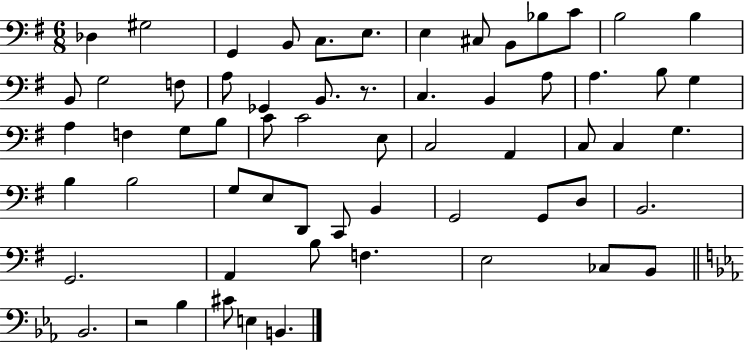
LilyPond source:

{
  \clef bass
  \numericTimeSignature
  \time 6/8
  \key g \major
  des4 gis2 | g,4 b,8 c8. e8. | e4 cis8 b,8 bes8 c'8 | b2 b4 | \break b,8 g2 f8 | a8 ges,4 b,8. r8. | c4. b,4 a8 | a4. b8 g4 | \break a4 f4 g8 b8 | c'8 c'2 e8 | c2 a,4 | c8 c4 g4. | \break b4 b2 | g8 e8 d,8 c,8 b,4 | g,2 g,8 d8 | b,2. | \break g,2. | a,4 b8 f4. | e2 ces8 b,8 | \bar "||" \break \key ees \major bes,2. | r2 bes4 | cis'8 e4 b,4. | \bar "|."
}